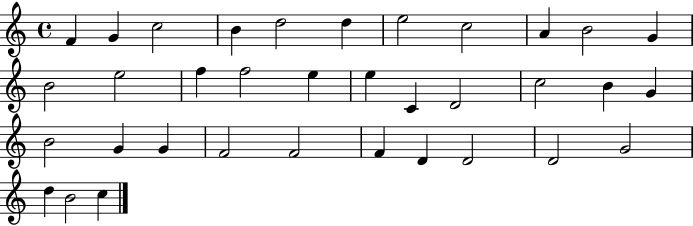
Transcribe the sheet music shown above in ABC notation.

X:1
T:
M:C
L:1/8
K:C
F2 G2 c4 | B2 d4 d2 | e4 c4 | A2 B4 G2 |
B4 e4 | f2 f4 e2 | e2 C2 D4 | c4 B2 G2 |
B4 G2 G2 | F4 F4 | F2 D2 D4 | D4 G4 |
d2 B4 c2 |]